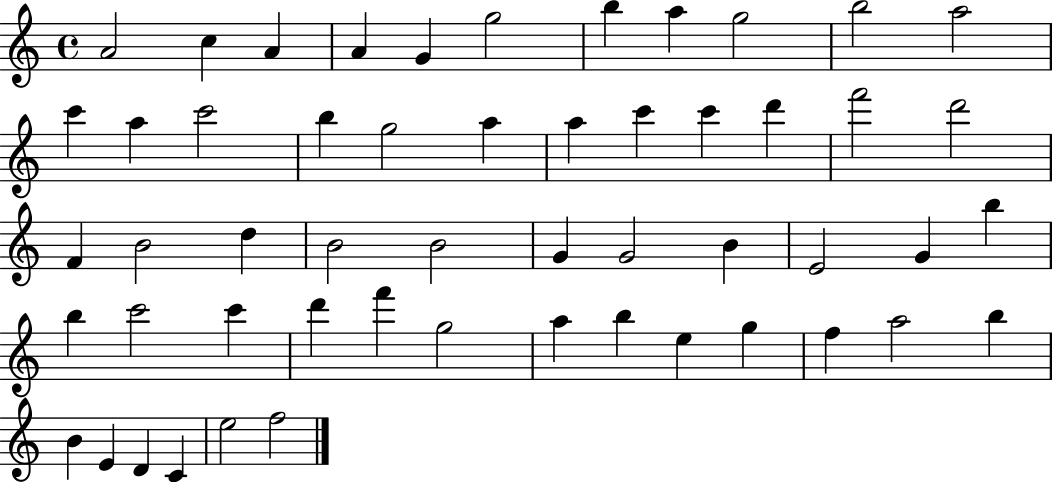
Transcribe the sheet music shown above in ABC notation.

X:1
T:
M:C
L:1/8
K:C
A4 c2 A2 | A2 G2 g4 | b2 a2 g4 | b4 a4 |
c'2 a2 c'4 | b2 g4 a2 | a2 c'2 c'2 d'2 | f'4 d'4 |
F2 B4 d2 | B4 B4 | G2 G4 B2 | E4 G2 b2 |
b2 c'4 c'2 | d'2 f'2 g4 | a2 b2 e2 g2 | f2 a4 b2 |
B2 E2 D2 C2 | e4 f4 |]